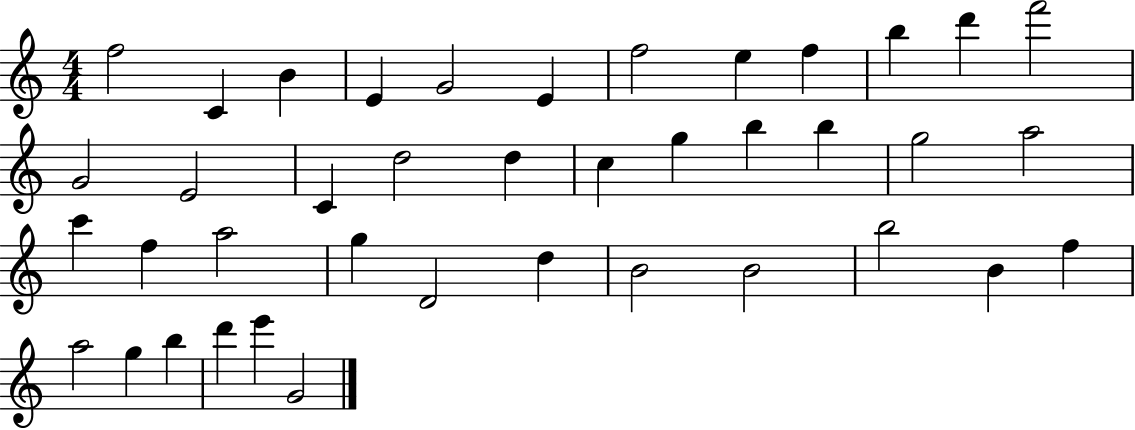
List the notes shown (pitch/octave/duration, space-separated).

F5/h C4/q B4/q E4/q G4/h E4/q F5/h E5/q F5/q B5/q D6/q F6/h G4/h E4/h C4/q D5/h D5/q C5/q G5/q B5/q B5/q G5/h A5/h C6/q F5/q A5/h G5/q D4/h D5/q B4/h B4/h B5/h B4/q F5/q A5/h G5/q B5/q D6/q E6/q G4/h